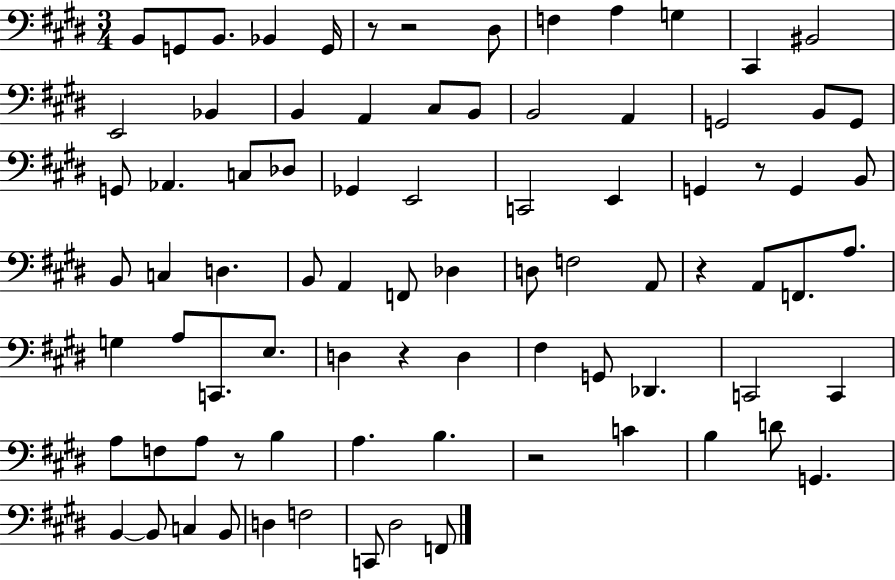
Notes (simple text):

B2/e G2/e B2/e. Bb2/q G2/s R/e R/h D#3/e F3/q A3/q G3/q C#2/q B#2/h E2/h Bb2/q B2/q A2/q C#3/e B2/e B2/h A2/q G2/h B2/e G2/e G2/e Ab2/q. C3/e Db3/e Gb2/q E2/h C2/h E2/q G2/q R/e G2/q B2/e B2/e C3/q D3/q. B2/e A2/q F2/e Db3/q D3/e F3/h A2/e R/q A2/e F2/e. A3/e. G3/q A3/e C2/e. E3/e. D3/q R/q D3/q F#3/q G2/e Db2/q. C2/h C2/q A3/e F3/e A3/e R/e B3/q A3/q. B3/q. R/h C4/q B3/q D4/e G2/q. B2/q B2/e C3/q B2/e D3/q F3/h C2/e D#3/h F2/e